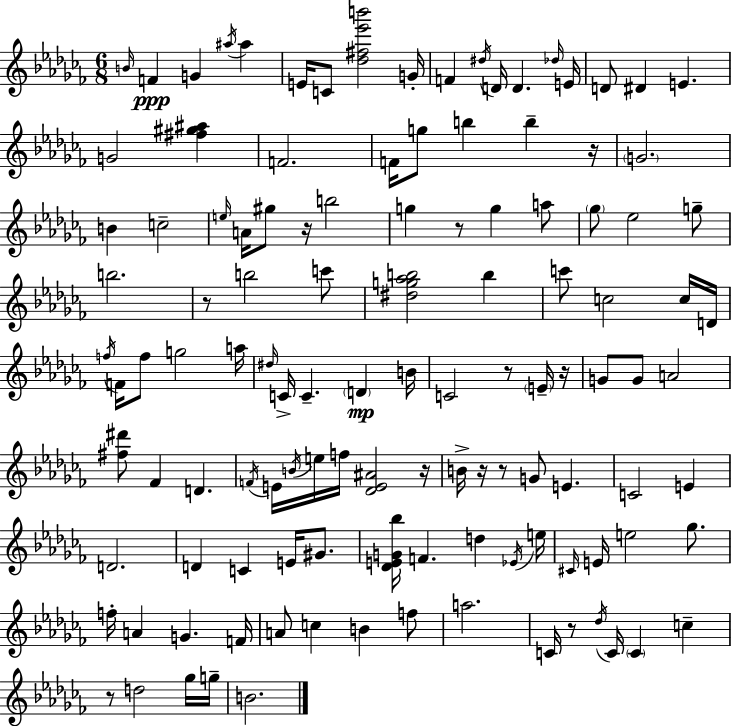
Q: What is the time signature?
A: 6/8